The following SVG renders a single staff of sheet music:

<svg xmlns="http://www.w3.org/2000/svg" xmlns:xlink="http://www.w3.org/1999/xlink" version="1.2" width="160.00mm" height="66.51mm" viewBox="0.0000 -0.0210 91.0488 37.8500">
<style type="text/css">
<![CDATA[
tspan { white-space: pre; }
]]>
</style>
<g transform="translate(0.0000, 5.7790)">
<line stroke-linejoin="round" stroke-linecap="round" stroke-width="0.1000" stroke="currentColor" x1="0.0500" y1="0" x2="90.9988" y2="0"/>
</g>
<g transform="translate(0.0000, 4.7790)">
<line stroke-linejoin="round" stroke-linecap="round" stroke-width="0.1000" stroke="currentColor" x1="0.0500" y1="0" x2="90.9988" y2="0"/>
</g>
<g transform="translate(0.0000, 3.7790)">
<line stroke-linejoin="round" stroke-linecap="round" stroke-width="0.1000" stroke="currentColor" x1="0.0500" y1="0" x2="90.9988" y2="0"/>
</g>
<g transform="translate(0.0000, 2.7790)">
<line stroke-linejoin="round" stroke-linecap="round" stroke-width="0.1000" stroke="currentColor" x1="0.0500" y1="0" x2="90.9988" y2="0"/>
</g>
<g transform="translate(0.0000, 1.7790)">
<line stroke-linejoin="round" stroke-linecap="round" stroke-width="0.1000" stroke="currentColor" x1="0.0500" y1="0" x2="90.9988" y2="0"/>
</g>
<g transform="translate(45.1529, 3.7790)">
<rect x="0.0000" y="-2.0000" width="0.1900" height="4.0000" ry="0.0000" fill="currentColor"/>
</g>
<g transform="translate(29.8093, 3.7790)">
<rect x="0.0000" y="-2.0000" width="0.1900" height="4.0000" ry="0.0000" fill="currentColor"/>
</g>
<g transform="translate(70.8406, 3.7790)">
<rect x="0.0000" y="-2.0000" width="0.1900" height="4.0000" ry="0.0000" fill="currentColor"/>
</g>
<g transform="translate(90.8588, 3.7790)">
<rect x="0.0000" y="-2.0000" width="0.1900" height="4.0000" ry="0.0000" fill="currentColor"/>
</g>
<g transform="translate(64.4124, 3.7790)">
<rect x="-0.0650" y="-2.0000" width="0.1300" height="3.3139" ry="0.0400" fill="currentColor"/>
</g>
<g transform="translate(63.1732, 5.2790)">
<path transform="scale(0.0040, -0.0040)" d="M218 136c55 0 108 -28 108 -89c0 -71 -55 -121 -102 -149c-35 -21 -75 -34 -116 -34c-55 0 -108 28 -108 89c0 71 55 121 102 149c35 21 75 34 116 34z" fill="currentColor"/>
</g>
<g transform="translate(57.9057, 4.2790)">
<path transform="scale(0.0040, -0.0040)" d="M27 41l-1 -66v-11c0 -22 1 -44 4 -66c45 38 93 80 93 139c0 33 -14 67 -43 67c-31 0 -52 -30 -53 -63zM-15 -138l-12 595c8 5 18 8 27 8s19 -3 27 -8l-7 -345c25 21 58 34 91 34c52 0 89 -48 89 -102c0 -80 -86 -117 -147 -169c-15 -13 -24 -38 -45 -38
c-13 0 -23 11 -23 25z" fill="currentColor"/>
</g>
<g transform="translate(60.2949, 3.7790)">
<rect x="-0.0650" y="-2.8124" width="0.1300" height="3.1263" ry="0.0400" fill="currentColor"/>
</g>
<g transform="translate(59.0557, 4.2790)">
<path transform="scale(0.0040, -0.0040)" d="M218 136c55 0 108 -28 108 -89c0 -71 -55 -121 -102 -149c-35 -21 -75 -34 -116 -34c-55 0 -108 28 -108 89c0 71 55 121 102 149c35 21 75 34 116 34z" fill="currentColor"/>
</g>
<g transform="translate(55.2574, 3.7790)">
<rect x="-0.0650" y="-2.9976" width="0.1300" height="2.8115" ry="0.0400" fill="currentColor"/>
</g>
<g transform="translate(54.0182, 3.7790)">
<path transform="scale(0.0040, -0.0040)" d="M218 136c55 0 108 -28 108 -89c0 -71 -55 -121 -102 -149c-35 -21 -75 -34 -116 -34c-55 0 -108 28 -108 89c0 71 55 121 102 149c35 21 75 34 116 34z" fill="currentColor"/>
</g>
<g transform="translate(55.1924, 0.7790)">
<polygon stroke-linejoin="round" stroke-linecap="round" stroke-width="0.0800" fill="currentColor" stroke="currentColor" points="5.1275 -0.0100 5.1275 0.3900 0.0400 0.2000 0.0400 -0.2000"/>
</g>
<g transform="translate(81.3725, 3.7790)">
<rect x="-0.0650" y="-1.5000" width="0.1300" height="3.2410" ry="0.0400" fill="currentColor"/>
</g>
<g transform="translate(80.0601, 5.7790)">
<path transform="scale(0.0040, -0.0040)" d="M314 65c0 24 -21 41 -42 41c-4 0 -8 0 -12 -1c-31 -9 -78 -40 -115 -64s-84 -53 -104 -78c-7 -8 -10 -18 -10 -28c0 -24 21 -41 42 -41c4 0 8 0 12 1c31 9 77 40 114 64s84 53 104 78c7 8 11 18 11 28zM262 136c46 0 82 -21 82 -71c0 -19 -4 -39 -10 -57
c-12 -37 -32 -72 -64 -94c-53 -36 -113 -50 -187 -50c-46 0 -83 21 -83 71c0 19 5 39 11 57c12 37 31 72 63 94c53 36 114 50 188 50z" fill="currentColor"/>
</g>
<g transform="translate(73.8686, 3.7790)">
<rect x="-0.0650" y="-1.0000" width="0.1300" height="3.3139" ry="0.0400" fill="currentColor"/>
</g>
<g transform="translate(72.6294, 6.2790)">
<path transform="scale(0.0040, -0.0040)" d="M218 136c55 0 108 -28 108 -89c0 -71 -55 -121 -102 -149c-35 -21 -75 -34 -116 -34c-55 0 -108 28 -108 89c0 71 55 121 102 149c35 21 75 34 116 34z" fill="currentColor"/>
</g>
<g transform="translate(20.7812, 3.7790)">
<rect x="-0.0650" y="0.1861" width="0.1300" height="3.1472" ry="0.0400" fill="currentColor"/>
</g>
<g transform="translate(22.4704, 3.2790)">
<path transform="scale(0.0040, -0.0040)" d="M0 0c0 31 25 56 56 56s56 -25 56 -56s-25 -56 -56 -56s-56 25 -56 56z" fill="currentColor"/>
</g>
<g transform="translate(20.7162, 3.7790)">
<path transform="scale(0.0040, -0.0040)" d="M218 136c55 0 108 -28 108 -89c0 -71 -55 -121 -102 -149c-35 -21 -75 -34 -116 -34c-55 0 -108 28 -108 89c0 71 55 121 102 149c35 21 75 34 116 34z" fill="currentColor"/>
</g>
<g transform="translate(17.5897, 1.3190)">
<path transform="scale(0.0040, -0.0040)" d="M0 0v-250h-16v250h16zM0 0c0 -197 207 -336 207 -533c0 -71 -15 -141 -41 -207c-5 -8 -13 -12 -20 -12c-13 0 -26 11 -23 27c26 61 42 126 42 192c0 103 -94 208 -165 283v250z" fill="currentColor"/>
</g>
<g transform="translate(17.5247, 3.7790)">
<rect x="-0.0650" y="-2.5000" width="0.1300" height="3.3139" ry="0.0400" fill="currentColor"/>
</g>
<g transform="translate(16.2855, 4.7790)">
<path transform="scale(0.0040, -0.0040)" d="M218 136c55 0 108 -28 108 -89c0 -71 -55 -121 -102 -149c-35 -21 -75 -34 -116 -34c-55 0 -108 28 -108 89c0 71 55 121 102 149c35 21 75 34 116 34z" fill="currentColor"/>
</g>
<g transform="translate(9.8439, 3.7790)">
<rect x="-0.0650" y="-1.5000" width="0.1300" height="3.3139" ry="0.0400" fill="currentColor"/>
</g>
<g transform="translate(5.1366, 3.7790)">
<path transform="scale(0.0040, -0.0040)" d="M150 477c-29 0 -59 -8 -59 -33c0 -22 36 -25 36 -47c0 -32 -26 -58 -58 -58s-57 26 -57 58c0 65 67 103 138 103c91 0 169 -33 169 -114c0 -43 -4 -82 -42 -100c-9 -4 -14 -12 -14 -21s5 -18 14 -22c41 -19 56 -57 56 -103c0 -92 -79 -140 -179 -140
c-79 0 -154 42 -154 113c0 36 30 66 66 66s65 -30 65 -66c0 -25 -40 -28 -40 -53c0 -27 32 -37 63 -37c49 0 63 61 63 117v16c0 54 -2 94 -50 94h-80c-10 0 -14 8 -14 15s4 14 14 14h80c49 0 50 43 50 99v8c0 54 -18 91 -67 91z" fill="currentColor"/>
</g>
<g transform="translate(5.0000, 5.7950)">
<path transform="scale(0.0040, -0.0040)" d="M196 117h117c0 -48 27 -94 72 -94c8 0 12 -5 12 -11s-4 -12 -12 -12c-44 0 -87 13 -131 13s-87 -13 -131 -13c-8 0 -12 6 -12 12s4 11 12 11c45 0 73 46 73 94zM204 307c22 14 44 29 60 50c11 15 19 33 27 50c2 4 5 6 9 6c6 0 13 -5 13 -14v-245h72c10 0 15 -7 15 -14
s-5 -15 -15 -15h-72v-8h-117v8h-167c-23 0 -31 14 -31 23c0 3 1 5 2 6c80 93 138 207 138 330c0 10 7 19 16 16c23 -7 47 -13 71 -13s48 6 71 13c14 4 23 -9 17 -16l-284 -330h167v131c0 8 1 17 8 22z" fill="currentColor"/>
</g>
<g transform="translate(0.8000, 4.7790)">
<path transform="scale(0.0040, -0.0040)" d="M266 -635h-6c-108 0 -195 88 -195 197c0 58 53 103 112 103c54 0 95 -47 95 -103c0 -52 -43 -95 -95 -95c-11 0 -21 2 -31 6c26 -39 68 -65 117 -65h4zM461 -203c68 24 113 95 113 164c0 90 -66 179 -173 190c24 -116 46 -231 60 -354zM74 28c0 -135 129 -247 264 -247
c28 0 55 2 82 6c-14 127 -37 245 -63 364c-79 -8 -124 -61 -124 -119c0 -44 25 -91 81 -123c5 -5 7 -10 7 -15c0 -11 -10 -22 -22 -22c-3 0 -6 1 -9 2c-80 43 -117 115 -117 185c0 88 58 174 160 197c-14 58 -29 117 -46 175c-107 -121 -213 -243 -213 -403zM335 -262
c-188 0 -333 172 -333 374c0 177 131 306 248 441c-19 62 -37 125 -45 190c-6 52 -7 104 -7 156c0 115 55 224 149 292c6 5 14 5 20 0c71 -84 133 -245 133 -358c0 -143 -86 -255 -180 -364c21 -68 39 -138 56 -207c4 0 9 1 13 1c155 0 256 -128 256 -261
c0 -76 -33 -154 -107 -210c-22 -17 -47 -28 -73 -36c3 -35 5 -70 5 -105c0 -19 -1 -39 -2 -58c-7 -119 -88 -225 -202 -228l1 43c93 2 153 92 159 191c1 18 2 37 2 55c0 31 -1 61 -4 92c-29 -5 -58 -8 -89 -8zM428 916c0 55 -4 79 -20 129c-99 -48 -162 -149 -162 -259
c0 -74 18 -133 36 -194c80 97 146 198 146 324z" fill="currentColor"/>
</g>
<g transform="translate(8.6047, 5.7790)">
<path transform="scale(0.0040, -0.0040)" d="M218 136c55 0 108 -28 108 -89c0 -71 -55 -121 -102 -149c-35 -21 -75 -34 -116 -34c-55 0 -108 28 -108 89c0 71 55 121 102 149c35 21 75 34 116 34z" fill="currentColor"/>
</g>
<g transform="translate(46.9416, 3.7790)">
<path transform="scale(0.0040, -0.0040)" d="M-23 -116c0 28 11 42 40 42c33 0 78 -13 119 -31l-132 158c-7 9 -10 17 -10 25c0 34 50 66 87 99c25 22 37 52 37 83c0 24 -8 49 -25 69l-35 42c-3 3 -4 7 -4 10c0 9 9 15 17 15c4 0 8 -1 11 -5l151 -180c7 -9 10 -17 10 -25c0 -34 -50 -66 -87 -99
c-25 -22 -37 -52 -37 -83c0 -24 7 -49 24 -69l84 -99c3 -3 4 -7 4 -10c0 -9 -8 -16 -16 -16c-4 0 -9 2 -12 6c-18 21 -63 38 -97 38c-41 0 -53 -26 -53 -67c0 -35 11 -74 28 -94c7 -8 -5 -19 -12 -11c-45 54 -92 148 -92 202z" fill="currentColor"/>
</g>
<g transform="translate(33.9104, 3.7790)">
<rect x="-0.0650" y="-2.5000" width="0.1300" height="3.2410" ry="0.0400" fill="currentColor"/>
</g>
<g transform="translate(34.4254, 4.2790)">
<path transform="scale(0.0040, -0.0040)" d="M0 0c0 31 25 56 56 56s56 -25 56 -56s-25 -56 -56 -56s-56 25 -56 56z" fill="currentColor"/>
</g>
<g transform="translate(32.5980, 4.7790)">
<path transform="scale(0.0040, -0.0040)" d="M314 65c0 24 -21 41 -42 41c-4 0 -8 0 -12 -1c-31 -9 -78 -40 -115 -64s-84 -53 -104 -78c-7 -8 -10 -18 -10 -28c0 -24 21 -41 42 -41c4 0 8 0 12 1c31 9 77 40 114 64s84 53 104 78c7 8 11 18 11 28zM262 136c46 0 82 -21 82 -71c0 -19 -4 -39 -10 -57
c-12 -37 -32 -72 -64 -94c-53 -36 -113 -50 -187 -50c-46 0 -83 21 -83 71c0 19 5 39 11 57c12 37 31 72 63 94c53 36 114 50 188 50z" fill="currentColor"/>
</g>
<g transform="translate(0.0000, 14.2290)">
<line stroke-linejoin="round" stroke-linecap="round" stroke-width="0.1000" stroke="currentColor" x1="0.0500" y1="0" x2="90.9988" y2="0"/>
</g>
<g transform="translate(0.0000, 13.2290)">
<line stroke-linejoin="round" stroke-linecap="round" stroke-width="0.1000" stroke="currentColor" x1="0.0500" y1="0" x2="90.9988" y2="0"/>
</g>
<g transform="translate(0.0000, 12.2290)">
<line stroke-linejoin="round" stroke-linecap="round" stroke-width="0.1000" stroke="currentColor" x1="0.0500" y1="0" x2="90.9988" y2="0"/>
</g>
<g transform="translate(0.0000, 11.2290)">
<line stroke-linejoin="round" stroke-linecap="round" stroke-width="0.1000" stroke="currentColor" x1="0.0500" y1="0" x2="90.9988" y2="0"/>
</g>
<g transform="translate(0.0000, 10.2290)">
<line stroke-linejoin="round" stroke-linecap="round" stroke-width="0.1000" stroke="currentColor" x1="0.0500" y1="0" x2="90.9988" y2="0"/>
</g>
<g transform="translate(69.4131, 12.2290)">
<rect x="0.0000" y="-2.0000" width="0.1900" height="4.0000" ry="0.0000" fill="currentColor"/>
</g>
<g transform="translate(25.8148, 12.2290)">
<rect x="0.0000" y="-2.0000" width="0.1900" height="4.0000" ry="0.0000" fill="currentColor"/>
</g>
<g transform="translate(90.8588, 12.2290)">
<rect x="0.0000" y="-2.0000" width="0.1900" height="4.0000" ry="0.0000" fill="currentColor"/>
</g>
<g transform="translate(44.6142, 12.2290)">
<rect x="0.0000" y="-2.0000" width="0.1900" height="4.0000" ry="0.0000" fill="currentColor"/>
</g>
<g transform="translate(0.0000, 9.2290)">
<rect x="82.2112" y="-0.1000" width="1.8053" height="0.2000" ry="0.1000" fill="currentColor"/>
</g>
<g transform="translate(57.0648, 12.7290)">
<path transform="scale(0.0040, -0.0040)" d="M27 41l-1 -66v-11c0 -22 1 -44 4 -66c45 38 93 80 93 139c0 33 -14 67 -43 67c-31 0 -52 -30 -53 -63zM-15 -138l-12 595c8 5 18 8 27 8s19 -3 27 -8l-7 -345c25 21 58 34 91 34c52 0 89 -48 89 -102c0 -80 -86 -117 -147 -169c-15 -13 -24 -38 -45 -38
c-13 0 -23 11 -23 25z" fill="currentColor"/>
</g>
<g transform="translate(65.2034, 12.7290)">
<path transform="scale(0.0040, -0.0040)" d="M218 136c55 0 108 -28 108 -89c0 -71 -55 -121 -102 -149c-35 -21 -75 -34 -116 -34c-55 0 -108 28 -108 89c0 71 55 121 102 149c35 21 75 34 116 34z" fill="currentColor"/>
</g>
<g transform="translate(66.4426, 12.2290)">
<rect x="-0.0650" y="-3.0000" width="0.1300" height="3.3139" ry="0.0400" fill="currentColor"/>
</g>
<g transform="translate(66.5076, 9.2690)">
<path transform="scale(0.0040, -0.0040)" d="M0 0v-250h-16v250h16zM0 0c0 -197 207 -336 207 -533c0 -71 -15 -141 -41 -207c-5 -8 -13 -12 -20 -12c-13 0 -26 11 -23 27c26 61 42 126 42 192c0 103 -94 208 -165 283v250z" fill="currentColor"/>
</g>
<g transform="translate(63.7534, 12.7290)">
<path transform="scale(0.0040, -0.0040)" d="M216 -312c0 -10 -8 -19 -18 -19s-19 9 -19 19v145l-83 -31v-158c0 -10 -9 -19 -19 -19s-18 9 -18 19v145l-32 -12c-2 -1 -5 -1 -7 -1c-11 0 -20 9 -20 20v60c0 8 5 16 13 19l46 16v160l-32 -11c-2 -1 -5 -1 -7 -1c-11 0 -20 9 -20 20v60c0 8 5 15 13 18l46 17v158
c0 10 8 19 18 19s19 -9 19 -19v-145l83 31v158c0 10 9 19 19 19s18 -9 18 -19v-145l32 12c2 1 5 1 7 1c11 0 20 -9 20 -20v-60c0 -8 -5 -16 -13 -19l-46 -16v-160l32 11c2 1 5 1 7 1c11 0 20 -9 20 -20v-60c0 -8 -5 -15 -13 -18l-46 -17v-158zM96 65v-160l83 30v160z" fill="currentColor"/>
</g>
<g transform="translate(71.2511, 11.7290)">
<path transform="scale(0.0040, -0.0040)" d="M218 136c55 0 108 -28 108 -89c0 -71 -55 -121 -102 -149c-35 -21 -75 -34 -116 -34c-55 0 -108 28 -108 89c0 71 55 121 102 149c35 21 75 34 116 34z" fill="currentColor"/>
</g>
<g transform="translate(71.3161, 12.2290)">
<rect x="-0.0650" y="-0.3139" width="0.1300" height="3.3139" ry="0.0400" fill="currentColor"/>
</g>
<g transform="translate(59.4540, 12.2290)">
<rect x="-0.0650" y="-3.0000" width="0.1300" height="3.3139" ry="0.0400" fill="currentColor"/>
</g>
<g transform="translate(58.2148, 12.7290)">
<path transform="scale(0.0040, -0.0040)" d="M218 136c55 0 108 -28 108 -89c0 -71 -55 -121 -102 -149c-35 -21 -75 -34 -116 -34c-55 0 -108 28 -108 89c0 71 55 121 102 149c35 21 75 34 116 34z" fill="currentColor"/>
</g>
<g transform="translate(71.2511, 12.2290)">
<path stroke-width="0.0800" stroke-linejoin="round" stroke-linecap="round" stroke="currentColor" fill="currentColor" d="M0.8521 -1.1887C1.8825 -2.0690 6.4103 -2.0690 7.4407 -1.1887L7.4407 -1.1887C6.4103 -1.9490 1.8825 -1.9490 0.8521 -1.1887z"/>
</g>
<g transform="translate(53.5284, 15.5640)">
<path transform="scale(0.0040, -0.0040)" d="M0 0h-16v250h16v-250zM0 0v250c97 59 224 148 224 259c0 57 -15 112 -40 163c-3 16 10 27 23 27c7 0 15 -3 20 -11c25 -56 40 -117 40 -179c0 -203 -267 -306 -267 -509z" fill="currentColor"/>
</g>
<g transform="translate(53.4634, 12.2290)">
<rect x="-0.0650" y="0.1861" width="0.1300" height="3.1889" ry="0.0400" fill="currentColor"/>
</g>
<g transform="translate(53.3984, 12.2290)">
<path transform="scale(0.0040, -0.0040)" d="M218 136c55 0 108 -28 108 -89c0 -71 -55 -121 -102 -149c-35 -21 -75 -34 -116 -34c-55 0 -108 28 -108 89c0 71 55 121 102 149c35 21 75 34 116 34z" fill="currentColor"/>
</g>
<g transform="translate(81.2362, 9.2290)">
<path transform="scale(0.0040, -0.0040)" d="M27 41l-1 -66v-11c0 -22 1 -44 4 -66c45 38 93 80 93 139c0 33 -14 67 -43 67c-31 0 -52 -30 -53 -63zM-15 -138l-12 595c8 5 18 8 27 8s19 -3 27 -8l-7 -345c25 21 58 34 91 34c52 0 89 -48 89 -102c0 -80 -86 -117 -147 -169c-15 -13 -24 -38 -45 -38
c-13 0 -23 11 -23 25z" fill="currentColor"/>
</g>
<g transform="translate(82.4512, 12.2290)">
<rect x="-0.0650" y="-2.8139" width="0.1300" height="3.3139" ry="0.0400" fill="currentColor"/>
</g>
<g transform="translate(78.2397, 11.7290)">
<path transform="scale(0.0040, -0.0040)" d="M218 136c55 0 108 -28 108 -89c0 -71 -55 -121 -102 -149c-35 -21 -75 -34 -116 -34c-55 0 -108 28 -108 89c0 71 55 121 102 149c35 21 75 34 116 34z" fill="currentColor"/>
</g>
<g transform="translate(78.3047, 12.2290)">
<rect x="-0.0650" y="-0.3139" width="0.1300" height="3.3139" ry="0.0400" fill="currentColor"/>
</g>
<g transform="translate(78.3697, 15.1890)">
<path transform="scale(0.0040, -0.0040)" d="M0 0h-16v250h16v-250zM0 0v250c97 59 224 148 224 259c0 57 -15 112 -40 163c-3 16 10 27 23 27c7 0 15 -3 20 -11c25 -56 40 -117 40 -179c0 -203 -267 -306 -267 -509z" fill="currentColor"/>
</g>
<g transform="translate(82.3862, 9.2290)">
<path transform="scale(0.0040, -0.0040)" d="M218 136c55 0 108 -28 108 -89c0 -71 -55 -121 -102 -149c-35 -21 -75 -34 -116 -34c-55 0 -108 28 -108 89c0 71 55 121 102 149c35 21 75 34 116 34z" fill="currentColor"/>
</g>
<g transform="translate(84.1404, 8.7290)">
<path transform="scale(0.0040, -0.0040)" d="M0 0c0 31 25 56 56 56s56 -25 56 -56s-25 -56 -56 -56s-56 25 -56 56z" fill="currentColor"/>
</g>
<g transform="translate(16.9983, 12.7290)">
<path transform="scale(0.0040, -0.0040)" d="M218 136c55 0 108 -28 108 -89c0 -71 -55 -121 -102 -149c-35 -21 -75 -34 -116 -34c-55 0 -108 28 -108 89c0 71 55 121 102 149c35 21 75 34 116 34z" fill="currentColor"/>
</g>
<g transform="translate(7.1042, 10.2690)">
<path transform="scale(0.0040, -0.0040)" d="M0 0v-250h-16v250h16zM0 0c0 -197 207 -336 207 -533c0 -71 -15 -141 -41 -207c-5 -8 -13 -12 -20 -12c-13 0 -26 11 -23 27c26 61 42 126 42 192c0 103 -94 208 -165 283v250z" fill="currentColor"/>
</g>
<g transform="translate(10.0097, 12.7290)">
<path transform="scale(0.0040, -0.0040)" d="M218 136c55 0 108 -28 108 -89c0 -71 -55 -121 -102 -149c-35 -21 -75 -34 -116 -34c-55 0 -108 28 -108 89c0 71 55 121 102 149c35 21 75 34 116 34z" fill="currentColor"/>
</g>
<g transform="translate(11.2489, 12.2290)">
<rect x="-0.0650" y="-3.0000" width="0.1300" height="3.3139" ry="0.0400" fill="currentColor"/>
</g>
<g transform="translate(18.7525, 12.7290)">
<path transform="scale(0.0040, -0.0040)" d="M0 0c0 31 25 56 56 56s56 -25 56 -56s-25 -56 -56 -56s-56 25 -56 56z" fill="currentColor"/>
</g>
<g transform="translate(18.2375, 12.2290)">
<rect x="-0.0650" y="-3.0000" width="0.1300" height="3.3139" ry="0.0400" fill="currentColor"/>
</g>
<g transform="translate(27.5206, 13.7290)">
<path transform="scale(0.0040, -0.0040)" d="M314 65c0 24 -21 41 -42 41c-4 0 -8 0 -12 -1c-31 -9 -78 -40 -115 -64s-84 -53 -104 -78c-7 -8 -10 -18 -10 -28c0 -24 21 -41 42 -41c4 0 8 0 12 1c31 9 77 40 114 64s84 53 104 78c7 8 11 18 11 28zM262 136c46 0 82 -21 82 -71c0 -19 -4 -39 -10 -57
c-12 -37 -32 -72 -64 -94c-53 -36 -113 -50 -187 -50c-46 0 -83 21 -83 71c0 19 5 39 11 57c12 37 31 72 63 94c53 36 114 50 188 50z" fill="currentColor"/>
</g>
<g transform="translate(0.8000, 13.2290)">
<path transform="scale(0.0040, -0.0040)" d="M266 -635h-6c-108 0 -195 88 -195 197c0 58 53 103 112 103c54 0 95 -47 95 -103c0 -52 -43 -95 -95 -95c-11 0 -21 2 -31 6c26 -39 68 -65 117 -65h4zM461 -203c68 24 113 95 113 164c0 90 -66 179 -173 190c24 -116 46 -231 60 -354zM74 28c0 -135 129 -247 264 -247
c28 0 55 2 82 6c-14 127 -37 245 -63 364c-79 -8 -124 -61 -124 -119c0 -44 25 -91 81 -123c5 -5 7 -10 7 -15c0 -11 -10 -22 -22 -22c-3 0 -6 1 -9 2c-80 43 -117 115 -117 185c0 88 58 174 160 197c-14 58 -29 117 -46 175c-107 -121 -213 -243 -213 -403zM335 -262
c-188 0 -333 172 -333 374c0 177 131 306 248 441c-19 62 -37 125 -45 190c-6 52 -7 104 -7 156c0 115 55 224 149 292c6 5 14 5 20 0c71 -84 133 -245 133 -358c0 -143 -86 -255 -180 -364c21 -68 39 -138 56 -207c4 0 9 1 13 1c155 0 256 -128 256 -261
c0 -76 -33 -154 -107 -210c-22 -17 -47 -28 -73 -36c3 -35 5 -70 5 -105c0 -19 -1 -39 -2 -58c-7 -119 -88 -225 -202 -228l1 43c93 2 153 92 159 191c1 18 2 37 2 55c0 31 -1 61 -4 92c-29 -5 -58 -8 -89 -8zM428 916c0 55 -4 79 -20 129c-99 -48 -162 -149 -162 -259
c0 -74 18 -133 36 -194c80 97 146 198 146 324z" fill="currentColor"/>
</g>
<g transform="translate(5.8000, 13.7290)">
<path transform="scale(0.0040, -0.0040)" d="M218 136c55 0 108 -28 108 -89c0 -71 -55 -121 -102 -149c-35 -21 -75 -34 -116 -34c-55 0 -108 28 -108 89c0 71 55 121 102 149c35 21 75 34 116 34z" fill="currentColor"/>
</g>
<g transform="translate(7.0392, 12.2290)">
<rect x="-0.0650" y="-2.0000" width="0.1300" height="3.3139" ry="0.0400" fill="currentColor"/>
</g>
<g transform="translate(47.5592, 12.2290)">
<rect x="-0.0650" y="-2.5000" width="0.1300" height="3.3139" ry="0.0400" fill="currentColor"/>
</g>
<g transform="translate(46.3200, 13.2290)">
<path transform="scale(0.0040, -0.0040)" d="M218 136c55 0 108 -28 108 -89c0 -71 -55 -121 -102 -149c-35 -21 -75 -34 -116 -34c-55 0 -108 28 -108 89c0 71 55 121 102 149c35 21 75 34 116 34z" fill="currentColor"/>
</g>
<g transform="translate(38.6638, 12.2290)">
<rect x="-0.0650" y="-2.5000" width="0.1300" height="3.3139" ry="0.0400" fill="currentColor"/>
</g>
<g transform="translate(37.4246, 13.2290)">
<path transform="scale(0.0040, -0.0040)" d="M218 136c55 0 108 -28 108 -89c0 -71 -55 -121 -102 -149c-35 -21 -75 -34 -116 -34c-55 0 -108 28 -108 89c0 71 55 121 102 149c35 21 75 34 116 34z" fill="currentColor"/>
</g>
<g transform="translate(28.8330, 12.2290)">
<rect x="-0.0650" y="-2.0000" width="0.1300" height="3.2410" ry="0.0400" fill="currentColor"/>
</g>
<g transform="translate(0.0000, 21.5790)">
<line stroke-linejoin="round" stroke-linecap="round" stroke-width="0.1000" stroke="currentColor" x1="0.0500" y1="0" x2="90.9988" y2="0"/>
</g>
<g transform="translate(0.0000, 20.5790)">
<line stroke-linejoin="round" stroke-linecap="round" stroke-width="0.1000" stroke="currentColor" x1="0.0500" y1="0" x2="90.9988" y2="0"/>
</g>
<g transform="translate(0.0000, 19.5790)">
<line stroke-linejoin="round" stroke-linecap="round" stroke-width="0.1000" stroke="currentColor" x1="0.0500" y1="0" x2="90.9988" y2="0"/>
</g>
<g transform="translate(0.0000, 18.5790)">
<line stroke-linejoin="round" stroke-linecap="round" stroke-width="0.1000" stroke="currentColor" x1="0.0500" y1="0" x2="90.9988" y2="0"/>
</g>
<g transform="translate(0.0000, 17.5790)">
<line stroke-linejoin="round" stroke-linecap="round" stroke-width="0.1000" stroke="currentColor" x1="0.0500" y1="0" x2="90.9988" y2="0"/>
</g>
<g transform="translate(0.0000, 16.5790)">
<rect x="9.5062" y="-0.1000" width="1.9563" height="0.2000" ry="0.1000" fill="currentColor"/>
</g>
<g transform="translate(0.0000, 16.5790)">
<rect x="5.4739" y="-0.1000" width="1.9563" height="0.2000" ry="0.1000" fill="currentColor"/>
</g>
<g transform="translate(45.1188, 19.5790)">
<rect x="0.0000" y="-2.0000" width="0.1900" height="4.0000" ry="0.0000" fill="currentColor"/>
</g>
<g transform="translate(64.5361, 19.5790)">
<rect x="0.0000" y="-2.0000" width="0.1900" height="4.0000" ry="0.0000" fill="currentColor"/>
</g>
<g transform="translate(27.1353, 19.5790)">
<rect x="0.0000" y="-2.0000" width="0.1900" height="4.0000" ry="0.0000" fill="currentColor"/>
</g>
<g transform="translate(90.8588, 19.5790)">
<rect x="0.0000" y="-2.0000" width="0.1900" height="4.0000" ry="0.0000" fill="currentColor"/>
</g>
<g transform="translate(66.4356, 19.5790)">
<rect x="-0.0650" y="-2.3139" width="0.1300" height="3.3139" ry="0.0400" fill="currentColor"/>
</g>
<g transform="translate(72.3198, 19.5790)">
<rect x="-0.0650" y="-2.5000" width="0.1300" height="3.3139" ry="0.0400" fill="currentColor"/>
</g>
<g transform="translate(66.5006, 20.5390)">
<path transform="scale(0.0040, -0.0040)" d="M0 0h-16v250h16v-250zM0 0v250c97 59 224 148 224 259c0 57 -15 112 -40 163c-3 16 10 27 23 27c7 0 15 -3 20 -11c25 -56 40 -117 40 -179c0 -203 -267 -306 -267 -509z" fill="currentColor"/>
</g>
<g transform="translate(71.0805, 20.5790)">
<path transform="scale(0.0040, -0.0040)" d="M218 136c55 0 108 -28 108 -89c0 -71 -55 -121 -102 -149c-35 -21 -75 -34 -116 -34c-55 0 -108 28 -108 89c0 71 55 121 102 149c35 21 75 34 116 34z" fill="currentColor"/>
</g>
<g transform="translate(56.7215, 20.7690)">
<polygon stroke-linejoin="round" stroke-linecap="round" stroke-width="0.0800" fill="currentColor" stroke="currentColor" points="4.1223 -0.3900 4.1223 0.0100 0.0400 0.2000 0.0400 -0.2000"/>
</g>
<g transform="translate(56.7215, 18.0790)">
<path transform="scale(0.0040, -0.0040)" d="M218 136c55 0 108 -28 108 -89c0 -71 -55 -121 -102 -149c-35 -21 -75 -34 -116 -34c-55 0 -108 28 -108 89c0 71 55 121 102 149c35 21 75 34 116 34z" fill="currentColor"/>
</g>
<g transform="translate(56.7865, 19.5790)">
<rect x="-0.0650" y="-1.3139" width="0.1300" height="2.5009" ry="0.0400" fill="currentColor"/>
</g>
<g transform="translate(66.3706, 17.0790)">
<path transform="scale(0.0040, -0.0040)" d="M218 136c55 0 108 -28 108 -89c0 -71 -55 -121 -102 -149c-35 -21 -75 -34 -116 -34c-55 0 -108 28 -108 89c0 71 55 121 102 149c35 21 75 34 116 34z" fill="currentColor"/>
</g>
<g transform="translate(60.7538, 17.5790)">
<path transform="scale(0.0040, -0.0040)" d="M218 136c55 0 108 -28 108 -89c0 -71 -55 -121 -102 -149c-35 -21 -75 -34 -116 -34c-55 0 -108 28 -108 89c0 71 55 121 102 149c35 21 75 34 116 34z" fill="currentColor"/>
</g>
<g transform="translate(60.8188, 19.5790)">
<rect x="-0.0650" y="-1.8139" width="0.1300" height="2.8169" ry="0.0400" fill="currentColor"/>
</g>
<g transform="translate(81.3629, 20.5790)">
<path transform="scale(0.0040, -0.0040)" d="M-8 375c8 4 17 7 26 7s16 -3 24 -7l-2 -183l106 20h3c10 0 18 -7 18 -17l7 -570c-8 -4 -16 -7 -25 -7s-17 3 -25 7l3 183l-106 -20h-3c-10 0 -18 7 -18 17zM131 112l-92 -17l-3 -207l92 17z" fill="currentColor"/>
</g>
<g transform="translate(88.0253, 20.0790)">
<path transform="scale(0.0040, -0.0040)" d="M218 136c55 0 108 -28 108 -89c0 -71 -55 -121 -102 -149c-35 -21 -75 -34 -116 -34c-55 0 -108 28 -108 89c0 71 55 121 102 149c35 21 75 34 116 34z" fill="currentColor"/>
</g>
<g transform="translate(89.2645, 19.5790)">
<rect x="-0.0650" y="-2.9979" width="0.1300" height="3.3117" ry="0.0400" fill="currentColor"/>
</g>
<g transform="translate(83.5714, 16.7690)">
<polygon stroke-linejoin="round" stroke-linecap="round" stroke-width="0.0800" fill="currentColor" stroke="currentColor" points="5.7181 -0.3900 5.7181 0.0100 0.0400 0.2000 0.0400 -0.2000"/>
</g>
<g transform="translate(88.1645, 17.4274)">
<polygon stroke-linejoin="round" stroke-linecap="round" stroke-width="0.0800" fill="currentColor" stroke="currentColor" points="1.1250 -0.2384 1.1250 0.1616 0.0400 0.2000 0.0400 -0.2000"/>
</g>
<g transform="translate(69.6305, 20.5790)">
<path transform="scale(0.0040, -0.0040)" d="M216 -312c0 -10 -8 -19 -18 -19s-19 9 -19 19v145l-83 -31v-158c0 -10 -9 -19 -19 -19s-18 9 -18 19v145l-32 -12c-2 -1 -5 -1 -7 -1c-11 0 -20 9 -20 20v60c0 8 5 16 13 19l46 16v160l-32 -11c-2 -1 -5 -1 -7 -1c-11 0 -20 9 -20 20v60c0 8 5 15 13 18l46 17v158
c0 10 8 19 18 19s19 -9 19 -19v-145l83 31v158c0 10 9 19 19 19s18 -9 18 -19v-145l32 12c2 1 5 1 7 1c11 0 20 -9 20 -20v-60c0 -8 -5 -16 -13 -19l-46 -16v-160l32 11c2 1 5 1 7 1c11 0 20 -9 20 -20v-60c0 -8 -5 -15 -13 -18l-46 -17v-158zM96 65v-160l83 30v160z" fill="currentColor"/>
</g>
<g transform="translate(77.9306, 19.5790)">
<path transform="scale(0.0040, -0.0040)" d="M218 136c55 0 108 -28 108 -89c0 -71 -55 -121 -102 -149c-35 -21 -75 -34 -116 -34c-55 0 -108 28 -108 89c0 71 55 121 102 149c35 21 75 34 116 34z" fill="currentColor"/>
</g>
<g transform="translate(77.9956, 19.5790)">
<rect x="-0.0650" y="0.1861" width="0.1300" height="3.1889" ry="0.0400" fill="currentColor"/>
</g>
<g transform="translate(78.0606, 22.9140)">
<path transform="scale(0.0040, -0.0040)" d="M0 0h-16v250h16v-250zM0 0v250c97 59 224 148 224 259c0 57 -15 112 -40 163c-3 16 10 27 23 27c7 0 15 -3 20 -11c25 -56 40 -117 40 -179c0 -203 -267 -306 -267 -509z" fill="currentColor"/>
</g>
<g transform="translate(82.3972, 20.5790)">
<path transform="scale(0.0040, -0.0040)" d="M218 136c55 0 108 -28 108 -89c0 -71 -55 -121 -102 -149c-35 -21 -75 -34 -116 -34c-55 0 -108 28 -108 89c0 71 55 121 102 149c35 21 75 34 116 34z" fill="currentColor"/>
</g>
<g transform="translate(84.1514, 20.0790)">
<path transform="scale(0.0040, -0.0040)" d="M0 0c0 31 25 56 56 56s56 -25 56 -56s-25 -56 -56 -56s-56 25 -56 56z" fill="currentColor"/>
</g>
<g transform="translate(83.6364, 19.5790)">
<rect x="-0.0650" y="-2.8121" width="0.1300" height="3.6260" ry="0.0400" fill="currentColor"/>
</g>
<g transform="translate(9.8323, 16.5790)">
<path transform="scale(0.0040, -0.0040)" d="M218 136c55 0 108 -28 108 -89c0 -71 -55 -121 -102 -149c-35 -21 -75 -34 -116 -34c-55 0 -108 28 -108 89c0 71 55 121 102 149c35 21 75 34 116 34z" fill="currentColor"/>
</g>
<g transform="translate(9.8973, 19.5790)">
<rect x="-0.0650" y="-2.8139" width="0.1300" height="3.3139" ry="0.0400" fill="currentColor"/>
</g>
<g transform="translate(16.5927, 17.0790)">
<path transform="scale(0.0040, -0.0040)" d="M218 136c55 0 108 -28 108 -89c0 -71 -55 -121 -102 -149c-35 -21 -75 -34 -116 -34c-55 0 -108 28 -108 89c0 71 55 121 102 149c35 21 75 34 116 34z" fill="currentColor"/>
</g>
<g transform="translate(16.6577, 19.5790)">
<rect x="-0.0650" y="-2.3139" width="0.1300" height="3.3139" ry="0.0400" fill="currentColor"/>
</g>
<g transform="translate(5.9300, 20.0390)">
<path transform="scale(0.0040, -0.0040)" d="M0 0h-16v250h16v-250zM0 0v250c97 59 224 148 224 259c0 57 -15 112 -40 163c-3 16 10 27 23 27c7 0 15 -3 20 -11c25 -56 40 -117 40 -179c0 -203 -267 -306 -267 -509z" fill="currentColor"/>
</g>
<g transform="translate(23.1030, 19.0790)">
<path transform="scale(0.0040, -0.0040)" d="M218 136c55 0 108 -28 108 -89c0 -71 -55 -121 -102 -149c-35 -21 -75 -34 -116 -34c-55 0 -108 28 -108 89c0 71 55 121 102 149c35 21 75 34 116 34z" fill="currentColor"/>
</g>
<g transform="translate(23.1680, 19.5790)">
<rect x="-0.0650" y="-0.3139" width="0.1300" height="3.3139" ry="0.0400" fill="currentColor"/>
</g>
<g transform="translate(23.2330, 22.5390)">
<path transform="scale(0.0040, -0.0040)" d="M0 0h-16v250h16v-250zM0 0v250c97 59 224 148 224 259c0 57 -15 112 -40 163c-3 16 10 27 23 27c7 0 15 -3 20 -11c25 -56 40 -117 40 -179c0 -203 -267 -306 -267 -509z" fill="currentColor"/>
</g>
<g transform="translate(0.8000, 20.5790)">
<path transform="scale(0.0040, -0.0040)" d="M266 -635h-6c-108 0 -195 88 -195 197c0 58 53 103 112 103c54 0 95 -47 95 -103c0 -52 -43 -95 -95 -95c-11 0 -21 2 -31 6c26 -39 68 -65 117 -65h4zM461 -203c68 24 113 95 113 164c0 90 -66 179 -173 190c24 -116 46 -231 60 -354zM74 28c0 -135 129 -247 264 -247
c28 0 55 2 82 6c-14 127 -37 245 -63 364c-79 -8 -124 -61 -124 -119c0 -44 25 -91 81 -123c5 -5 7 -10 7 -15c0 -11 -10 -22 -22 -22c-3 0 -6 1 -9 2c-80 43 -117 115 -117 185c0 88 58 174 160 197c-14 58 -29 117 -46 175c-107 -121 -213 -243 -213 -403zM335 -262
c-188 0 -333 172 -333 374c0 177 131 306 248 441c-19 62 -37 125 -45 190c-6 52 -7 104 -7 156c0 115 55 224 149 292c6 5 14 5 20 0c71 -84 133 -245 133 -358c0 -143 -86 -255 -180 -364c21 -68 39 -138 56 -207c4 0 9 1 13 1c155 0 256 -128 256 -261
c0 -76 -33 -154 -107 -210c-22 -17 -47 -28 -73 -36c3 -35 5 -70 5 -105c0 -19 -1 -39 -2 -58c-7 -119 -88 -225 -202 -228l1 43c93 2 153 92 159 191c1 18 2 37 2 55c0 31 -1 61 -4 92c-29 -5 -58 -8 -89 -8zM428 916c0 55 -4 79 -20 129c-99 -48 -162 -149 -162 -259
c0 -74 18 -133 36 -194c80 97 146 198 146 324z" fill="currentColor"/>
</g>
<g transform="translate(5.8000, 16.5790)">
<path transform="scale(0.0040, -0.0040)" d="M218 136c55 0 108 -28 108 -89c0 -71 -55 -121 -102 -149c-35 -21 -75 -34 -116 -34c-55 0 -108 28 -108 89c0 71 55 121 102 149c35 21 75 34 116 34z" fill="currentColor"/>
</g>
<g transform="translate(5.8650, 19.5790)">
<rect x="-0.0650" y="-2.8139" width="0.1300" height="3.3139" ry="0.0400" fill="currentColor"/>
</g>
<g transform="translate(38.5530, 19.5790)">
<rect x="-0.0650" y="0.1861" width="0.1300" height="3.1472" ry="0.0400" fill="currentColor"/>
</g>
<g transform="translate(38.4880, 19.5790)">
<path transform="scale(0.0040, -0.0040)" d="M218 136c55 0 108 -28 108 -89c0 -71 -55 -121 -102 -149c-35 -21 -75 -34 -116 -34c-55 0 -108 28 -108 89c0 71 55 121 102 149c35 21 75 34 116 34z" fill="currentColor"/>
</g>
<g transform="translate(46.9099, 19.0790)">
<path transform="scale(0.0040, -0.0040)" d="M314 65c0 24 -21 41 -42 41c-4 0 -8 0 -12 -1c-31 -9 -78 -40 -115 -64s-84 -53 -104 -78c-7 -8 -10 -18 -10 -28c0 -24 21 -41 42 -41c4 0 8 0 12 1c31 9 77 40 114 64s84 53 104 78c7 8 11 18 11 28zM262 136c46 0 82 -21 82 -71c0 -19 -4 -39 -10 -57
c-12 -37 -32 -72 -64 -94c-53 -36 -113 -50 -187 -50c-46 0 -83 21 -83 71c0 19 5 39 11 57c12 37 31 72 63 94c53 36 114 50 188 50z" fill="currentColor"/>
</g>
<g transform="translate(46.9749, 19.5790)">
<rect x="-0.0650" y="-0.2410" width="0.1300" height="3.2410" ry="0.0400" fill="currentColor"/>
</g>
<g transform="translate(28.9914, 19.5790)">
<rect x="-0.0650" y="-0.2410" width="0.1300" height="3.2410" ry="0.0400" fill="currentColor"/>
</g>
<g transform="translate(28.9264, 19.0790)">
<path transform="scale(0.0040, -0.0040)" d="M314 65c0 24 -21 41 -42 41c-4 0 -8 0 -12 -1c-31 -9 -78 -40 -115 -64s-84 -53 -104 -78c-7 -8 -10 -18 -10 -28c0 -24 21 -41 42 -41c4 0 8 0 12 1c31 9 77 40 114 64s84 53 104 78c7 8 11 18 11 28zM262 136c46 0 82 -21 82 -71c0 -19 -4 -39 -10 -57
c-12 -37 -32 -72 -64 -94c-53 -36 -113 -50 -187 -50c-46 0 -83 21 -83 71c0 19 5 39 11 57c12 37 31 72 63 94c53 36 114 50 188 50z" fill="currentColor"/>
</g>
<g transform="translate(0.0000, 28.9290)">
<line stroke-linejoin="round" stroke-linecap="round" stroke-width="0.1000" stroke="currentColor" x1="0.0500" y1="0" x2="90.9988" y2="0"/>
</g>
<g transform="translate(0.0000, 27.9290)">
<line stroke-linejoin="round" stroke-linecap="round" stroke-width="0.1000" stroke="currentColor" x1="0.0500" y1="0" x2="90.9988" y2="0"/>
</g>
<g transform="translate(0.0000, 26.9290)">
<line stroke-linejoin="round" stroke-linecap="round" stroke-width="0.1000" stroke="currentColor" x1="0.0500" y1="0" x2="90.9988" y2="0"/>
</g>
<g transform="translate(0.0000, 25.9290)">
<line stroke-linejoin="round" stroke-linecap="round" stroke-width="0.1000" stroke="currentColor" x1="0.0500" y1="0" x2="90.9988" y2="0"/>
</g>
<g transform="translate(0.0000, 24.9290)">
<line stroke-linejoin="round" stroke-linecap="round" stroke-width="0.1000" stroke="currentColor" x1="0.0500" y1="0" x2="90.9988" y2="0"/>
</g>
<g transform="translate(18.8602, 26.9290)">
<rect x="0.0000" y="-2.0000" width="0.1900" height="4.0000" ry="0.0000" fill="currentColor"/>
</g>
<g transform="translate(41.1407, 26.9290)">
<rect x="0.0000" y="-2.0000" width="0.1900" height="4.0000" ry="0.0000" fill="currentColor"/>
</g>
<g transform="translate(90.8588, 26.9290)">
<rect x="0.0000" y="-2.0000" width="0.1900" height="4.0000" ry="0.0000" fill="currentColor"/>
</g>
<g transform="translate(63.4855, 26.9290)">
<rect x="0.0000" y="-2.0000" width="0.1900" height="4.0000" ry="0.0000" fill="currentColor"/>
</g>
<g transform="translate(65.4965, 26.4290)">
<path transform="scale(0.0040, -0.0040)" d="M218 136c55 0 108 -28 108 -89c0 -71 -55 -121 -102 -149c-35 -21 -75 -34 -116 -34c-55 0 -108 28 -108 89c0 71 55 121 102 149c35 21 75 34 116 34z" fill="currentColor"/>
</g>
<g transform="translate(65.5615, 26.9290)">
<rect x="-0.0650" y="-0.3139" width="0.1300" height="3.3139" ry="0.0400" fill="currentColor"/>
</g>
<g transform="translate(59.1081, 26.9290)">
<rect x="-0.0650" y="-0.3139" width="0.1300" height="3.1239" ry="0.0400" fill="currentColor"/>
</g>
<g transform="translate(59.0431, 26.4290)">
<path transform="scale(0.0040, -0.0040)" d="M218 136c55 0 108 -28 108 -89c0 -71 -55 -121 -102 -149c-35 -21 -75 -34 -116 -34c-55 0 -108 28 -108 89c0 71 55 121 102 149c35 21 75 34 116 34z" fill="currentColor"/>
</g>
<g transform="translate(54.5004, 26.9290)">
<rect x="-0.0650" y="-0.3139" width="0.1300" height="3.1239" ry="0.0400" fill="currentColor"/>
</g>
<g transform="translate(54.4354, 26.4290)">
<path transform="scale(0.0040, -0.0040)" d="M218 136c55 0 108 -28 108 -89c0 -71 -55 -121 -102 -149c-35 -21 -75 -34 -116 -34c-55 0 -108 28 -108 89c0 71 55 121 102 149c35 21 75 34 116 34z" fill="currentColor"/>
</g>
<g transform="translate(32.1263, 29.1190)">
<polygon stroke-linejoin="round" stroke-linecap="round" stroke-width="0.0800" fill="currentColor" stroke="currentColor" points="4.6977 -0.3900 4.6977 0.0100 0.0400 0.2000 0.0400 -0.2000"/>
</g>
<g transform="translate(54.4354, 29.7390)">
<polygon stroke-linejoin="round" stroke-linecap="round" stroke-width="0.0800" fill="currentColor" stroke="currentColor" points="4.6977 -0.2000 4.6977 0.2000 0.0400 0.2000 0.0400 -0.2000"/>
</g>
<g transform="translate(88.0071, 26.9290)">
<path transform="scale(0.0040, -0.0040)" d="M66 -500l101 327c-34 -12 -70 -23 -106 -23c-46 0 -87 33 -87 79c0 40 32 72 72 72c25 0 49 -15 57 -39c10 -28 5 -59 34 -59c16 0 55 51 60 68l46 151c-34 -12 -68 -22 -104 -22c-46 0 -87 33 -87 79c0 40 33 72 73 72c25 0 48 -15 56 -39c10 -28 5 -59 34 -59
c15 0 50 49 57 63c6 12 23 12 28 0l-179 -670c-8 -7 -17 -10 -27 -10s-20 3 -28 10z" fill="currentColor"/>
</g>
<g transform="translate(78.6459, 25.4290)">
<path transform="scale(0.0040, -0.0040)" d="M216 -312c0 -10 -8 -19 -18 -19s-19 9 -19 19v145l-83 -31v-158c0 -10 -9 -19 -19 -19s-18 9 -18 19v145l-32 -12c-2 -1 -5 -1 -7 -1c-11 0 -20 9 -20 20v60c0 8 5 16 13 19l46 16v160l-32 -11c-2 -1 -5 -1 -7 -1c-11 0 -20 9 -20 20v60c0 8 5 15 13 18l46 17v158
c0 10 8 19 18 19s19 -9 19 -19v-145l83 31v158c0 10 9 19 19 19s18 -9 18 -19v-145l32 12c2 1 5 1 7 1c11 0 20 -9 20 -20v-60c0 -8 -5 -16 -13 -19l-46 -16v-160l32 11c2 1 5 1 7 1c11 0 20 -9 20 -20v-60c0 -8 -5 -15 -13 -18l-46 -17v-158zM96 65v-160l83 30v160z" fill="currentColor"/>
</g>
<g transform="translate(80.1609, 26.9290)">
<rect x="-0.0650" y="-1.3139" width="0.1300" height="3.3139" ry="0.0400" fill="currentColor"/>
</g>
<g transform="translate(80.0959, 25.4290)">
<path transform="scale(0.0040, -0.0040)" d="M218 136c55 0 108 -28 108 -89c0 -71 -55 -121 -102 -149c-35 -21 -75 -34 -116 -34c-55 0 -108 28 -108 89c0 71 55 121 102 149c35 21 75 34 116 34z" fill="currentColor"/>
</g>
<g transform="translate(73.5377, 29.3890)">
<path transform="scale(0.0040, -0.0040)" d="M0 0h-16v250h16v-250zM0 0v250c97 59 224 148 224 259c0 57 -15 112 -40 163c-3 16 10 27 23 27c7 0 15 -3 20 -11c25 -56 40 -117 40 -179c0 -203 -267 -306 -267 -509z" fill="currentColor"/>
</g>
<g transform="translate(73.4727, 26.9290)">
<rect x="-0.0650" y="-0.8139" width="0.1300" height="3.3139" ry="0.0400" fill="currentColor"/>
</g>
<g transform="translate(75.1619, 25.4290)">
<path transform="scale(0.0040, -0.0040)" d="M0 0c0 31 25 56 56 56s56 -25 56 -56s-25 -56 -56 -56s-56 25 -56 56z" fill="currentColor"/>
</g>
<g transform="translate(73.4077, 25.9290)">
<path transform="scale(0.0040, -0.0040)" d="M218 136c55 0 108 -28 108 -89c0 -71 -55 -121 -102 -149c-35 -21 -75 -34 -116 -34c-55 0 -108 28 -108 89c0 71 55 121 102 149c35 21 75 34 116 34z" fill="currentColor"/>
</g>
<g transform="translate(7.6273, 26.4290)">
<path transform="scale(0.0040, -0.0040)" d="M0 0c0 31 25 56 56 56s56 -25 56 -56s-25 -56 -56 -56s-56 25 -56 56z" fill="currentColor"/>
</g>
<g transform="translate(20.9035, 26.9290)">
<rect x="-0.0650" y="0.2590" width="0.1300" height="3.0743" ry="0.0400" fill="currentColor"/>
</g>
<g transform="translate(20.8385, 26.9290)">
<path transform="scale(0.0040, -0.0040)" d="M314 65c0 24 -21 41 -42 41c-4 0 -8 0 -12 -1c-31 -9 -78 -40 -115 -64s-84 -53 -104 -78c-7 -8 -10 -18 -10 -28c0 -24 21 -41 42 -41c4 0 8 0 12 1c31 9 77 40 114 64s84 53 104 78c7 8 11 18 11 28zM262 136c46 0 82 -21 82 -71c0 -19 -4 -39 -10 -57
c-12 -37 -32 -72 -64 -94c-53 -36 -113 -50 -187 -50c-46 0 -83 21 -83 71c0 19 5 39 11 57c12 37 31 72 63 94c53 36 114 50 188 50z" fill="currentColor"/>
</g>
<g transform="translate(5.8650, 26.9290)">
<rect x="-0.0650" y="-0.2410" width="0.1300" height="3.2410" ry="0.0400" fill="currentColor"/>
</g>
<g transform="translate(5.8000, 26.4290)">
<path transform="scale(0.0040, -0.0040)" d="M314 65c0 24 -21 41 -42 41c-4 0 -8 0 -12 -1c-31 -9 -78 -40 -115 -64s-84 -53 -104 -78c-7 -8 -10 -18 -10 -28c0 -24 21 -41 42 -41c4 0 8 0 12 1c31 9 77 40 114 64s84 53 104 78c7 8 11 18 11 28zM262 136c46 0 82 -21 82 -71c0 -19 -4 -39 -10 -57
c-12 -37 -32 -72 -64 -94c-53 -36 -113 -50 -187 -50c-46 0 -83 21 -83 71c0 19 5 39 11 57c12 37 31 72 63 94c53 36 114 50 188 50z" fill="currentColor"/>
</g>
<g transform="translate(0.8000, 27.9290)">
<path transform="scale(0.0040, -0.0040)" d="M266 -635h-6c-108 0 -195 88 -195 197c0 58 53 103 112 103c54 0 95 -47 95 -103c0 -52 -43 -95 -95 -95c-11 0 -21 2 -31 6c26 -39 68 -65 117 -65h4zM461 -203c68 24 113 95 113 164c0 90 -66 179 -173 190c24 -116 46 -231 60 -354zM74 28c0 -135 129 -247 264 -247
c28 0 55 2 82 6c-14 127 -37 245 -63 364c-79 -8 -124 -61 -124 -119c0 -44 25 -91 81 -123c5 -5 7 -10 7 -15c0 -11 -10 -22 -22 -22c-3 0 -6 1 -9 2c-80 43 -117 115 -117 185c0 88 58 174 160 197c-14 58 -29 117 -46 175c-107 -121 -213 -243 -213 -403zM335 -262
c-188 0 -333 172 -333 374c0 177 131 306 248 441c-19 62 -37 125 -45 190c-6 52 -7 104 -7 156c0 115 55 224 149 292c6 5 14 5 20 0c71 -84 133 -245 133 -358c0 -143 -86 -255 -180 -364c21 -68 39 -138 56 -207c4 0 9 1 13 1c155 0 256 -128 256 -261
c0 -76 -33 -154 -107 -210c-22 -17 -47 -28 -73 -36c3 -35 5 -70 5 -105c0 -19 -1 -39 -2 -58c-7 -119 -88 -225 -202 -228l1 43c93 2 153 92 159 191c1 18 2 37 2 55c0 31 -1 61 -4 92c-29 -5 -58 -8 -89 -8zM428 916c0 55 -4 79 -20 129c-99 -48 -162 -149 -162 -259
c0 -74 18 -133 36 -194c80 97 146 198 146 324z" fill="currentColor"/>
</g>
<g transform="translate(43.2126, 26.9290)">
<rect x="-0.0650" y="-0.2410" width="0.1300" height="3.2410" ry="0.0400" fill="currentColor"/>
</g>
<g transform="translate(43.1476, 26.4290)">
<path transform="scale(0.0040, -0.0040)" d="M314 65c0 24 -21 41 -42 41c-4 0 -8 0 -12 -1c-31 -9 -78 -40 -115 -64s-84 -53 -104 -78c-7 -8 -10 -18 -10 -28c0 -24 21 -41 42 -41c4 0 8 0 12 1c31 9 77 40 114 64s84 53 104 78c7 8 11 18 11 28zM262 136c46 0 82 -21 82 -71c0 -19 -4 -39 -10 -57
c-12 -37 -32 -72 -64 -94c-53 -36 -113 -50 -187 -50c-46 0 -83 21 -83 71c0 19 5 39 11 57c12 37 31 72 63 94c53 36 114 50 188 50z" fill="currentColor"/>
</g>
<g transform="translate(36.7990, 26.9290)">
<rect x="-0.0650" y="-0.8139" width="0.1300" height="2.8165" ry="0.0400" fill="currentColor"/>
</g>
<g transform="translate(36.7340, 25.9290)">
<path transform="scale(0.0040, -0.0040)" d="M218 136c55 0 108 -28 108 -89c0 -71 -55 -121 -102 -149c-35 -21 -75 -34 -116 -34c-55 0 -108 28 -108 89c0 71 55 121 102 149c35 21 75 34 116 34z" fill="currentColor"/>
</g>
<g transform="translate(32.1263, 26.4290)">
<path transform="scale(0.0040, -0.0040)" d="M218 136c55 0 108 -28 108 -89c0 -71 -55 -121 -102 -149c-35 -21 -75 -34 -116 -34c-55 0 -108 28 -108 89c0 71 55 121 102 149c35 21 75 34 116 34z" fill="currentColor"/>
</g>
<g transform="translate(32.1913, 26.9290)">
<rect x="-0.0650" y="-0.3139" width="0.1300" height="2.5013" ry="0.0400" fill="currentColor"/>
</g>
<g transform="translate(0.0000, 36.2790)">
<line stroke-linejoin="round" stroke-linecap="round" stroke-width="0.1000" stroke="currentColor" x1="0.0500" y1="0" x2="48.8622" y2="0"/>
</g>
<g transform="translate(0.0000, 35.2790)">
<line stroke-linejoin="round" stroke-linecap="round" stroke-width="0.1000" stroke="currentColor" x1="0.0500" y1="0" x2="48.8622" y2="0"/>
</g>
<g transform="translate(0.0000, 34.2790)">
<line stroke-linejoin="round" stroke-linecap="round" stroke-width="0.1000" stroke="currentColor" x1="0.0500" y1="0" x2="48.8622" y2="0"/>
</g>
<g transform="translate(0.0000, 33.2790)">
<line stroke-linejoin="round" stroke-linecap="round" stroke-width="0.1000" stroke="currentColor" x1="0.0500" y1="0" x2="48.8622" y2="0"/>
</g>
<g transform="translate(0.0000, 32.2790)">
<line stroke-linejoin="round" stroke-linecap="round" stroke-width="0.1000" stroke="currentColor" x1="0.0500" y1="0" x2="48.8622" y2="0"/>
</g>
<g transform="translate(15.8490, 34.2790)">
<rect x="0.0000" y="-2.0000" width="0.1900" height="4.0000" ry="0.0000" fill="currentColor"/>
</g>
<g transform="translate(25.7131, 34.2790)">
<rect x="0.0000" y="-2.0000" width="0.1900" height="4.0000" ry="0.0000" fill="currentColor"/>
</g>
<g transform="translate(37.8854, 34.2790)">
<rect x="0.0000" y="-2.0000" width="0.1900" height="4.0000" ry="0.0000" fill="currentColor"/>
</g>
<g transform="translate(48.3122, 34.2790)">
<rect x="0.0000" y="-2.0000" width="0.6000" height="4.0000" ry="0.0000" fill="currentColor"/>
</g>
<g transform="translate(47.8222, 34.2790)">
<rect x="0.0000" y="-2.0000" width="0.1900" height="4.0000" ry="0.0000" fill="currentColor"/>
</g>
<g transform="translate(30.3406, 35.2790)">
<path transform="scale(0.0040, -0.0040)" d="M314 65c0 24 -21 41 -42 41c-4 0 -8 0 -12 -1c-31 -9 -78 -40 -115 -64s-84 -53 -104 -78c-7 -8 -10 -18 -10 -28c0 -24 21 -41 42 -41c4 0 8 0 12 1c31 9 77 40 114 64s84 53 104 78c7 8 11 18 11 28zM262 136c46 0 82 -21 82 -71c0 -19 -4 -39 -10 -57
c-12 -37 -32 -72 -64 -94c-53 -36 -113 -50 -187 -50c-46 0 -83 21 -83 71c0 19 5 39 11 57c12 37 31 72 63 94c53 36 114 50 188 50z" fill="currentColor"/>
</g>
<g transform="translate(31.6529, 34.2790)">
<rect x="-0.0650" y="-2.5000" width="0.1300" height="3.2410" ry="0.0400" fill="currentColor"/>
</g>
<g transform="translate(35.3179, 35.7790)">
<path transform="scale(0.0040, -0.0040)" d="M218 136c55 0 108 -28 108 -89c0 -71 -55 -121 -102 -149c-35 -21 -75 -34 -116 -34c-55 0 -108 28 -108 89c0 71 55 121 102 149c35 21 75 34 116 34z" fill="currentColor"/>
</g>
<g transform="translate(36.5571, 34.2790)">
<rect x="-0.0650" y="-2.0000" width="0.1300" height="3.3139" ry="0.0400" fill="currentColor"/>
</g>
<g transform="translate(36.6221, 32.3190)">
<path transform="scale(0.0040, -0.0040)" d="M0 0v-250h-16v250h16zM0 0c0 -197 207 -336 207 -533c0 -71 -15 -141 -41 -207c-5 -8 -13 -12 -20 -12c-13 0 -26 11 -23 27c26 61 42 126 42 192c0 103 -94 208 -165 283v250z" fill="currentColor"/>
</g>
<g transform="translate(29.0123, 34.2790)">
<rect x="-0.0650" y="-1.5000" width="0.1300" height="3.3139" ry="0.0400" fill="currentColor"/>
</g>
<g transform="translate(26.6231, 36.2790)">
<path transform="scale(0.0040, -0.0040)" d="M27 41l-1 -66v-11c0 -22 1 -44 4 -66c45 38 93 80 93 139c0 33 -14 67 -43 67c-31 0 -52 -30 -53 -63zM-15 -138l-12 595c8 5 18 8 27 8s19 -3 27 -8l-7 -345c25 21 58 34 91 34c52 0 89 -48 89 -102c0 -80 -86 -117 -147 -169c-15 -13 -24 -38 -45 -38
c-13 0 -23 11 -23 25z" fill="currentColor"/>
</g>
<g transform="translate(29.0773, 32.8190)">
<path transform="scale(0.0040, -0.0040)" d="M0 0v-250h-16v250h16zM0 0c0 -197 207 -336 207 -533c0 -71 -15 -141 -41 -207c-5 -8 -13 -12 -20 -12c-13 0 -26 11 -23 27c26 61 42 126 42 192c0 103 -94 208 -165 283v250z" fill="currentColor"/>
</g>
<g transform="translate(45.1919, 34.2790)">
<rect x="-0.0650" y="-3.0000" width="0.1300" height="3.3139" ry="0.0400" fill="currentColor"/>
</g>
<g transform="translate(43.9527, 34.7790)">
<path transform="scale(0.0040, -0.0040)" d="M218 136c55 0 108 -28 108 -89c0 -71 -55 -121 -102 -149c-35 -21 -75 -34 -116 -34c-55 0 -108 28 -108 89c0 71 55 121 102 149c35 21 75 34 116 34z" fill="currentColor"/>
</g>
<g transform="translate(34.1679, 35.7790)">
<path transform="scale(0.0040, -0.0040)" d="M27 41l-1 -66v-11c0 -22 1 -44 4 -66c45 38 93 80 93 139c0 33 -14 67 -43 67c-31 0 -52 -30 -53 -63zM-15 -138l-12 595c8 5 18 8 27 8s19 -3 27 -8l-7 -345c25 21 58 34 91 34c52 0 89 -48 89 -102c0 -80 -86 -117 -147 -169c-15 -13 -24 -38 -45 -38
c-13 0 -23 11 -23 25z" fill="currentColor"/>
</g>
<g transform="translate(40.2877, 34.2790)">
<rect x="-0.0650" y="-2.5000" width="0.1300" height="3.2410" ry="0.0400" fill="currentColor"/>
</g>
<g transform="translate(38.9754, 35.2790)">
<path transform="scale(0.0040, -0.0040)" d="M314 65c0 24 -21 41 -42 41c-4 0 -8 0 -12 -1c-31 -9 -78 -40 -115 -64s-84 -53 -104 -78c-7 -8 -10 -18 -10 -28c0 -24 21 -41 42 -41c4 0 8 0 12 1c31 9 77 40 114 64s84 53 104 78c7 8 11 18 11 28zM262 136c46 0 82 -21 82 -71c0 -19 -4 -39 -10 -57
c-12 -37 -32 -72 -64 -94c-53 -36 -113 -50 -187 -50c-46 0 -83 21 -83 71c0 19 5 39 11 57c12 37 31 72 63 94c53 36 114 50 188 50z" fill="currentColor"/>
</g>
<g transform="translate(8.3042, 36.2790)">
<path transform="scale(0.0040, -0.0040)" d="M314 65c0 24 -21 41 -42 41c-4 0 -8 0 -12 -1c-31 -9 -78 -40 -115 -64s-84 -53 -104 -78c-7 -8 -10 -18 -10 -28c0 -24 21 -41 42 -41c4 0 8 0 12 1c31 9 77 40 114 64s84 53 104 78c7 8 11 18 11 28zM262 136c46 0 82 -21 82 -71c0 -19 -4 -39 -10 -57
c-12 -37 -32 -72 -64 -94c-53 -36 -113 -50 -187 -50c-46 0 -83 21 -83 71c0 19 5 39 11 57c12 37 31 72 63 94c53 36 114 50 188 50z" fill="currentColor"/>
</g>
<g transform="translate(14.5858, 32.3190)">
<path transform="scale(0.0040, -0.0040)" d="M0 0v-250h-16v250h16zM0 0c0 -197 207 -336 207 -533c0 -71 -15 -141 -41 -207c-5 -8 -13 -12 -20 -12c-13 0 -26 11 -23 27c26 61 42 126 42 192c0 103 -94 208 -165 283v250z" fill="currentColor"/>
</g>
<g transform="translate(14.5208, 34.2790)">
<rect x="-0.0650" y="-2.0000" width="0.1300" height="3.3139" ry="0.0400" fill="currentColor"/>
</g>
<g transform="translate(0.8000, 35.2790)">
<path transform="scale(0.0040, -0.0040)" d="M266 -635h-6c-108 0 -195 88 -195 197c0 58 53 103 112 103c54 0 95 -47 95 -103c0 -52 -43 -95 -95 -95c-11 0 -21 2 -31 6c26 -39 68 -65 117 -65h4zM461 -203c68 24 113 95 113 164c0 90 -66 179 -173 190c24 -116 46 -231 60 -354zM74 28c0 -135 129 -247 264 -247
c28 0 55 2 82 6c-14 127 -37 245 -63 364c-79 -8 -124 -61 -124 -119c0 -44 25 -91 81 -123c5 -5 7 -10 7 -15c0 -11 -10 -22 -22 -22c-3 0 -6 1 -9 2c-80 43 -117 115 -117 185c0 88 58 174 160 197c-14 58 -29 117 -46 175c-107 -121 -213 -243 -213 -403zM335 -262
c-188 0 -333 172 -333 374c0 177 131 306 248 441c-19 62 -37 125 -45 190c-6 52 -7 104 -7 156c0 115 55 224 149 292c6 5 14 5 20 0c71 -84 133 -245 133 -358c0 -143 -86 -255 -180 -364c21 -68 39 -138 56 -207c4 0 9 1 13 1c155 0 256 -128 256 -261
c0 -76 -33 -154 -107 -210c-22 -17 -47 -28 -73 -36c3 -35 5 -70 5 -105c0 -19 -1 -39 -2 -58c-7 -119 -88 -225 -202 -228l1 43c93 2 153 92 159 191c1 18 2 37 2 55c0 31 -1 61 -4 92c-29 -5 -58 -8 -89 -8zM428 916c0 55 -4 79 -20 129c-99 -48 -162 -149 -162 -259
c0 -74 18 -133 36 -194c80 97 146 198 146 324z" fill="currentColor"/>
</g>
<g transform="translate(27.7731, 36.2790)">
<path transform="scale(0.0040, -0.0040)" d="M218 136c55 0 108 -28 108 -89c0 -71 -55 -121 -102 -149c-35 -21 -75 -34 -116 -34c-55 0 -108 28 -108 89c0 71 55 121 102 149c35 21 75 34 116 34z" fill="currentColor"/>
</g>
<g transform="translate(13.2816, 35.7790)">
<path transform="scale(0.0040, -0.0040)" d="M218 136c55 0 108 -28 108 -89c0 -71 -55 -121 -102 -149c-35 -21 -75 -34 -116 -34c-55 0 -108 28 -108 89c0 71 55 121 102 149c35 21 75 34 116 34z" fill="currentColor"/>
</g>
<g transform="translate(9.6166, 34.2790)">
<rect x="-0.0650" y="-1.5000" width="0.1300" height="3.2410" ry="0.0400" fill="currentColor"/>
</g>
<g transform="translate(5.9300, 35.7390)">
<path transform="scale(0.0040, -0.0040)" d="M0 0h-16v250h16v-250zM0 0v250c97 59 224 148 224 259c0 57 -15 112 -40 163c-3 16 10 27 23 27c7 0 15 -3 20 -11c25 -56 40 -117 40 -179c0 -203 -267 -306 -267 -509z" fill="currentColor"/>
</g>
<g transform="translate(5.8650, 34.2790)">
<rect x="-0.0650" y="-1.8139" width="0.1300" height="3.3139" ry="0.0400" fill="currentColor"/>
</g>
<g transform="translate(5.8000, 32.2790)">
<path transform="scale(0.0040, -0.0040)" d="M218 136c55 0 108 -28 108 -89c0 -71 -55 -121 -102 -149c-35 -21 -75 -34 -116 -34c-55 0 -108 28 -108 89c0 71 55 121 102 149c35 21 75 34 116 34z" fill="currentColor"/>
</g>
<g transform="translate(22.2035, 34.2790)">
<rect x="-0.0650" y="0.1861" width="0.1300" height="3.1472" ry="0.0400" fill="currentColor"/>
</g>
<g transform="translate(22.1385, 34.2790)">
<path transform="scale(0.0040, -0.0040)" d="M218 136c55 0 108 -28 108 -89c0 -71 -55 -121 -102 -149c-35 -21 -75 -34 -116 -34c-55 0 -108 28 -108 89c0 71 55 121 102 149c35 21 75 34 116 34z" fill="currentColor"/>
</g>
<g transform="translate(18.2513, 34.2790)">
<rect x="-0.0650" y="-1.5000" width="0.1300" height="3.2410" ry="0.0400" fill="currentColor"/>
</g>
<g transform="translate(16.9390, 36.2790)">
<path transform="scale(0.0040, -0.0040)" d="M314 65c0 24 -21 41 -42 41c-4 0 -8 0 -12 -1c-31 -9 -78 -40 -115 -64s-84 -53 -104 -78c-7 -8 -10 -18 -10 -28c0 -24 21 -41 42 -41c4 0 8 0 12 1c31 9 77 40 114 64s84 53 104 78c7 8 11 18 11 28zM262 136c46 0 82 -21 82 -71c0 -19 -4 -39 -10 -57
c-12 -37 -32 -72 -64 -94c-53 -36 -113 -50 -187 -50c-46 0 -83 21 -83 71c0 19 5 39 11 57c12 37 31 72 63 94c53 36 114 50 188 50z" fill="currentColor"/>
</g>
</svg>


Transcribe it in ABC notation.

X:1
T:
M:3/4
L:1/8
K:C
E2 G B3 | G6 | z2 B _A F2 | D2 E4 |
F A2 A3 | F4 G2 | G2 B _A2 ^A | c2- c _a3 |
a a2 g2 c | c4 B2 | c4 e f | g ^G2 B =G3/2 A/2 |
c6 | B4 c d | c4 c c | c2 d3/2 ^e2 z/2 |
f E4 F | E4 B2 | _E G4 _F | G4 A2 |]